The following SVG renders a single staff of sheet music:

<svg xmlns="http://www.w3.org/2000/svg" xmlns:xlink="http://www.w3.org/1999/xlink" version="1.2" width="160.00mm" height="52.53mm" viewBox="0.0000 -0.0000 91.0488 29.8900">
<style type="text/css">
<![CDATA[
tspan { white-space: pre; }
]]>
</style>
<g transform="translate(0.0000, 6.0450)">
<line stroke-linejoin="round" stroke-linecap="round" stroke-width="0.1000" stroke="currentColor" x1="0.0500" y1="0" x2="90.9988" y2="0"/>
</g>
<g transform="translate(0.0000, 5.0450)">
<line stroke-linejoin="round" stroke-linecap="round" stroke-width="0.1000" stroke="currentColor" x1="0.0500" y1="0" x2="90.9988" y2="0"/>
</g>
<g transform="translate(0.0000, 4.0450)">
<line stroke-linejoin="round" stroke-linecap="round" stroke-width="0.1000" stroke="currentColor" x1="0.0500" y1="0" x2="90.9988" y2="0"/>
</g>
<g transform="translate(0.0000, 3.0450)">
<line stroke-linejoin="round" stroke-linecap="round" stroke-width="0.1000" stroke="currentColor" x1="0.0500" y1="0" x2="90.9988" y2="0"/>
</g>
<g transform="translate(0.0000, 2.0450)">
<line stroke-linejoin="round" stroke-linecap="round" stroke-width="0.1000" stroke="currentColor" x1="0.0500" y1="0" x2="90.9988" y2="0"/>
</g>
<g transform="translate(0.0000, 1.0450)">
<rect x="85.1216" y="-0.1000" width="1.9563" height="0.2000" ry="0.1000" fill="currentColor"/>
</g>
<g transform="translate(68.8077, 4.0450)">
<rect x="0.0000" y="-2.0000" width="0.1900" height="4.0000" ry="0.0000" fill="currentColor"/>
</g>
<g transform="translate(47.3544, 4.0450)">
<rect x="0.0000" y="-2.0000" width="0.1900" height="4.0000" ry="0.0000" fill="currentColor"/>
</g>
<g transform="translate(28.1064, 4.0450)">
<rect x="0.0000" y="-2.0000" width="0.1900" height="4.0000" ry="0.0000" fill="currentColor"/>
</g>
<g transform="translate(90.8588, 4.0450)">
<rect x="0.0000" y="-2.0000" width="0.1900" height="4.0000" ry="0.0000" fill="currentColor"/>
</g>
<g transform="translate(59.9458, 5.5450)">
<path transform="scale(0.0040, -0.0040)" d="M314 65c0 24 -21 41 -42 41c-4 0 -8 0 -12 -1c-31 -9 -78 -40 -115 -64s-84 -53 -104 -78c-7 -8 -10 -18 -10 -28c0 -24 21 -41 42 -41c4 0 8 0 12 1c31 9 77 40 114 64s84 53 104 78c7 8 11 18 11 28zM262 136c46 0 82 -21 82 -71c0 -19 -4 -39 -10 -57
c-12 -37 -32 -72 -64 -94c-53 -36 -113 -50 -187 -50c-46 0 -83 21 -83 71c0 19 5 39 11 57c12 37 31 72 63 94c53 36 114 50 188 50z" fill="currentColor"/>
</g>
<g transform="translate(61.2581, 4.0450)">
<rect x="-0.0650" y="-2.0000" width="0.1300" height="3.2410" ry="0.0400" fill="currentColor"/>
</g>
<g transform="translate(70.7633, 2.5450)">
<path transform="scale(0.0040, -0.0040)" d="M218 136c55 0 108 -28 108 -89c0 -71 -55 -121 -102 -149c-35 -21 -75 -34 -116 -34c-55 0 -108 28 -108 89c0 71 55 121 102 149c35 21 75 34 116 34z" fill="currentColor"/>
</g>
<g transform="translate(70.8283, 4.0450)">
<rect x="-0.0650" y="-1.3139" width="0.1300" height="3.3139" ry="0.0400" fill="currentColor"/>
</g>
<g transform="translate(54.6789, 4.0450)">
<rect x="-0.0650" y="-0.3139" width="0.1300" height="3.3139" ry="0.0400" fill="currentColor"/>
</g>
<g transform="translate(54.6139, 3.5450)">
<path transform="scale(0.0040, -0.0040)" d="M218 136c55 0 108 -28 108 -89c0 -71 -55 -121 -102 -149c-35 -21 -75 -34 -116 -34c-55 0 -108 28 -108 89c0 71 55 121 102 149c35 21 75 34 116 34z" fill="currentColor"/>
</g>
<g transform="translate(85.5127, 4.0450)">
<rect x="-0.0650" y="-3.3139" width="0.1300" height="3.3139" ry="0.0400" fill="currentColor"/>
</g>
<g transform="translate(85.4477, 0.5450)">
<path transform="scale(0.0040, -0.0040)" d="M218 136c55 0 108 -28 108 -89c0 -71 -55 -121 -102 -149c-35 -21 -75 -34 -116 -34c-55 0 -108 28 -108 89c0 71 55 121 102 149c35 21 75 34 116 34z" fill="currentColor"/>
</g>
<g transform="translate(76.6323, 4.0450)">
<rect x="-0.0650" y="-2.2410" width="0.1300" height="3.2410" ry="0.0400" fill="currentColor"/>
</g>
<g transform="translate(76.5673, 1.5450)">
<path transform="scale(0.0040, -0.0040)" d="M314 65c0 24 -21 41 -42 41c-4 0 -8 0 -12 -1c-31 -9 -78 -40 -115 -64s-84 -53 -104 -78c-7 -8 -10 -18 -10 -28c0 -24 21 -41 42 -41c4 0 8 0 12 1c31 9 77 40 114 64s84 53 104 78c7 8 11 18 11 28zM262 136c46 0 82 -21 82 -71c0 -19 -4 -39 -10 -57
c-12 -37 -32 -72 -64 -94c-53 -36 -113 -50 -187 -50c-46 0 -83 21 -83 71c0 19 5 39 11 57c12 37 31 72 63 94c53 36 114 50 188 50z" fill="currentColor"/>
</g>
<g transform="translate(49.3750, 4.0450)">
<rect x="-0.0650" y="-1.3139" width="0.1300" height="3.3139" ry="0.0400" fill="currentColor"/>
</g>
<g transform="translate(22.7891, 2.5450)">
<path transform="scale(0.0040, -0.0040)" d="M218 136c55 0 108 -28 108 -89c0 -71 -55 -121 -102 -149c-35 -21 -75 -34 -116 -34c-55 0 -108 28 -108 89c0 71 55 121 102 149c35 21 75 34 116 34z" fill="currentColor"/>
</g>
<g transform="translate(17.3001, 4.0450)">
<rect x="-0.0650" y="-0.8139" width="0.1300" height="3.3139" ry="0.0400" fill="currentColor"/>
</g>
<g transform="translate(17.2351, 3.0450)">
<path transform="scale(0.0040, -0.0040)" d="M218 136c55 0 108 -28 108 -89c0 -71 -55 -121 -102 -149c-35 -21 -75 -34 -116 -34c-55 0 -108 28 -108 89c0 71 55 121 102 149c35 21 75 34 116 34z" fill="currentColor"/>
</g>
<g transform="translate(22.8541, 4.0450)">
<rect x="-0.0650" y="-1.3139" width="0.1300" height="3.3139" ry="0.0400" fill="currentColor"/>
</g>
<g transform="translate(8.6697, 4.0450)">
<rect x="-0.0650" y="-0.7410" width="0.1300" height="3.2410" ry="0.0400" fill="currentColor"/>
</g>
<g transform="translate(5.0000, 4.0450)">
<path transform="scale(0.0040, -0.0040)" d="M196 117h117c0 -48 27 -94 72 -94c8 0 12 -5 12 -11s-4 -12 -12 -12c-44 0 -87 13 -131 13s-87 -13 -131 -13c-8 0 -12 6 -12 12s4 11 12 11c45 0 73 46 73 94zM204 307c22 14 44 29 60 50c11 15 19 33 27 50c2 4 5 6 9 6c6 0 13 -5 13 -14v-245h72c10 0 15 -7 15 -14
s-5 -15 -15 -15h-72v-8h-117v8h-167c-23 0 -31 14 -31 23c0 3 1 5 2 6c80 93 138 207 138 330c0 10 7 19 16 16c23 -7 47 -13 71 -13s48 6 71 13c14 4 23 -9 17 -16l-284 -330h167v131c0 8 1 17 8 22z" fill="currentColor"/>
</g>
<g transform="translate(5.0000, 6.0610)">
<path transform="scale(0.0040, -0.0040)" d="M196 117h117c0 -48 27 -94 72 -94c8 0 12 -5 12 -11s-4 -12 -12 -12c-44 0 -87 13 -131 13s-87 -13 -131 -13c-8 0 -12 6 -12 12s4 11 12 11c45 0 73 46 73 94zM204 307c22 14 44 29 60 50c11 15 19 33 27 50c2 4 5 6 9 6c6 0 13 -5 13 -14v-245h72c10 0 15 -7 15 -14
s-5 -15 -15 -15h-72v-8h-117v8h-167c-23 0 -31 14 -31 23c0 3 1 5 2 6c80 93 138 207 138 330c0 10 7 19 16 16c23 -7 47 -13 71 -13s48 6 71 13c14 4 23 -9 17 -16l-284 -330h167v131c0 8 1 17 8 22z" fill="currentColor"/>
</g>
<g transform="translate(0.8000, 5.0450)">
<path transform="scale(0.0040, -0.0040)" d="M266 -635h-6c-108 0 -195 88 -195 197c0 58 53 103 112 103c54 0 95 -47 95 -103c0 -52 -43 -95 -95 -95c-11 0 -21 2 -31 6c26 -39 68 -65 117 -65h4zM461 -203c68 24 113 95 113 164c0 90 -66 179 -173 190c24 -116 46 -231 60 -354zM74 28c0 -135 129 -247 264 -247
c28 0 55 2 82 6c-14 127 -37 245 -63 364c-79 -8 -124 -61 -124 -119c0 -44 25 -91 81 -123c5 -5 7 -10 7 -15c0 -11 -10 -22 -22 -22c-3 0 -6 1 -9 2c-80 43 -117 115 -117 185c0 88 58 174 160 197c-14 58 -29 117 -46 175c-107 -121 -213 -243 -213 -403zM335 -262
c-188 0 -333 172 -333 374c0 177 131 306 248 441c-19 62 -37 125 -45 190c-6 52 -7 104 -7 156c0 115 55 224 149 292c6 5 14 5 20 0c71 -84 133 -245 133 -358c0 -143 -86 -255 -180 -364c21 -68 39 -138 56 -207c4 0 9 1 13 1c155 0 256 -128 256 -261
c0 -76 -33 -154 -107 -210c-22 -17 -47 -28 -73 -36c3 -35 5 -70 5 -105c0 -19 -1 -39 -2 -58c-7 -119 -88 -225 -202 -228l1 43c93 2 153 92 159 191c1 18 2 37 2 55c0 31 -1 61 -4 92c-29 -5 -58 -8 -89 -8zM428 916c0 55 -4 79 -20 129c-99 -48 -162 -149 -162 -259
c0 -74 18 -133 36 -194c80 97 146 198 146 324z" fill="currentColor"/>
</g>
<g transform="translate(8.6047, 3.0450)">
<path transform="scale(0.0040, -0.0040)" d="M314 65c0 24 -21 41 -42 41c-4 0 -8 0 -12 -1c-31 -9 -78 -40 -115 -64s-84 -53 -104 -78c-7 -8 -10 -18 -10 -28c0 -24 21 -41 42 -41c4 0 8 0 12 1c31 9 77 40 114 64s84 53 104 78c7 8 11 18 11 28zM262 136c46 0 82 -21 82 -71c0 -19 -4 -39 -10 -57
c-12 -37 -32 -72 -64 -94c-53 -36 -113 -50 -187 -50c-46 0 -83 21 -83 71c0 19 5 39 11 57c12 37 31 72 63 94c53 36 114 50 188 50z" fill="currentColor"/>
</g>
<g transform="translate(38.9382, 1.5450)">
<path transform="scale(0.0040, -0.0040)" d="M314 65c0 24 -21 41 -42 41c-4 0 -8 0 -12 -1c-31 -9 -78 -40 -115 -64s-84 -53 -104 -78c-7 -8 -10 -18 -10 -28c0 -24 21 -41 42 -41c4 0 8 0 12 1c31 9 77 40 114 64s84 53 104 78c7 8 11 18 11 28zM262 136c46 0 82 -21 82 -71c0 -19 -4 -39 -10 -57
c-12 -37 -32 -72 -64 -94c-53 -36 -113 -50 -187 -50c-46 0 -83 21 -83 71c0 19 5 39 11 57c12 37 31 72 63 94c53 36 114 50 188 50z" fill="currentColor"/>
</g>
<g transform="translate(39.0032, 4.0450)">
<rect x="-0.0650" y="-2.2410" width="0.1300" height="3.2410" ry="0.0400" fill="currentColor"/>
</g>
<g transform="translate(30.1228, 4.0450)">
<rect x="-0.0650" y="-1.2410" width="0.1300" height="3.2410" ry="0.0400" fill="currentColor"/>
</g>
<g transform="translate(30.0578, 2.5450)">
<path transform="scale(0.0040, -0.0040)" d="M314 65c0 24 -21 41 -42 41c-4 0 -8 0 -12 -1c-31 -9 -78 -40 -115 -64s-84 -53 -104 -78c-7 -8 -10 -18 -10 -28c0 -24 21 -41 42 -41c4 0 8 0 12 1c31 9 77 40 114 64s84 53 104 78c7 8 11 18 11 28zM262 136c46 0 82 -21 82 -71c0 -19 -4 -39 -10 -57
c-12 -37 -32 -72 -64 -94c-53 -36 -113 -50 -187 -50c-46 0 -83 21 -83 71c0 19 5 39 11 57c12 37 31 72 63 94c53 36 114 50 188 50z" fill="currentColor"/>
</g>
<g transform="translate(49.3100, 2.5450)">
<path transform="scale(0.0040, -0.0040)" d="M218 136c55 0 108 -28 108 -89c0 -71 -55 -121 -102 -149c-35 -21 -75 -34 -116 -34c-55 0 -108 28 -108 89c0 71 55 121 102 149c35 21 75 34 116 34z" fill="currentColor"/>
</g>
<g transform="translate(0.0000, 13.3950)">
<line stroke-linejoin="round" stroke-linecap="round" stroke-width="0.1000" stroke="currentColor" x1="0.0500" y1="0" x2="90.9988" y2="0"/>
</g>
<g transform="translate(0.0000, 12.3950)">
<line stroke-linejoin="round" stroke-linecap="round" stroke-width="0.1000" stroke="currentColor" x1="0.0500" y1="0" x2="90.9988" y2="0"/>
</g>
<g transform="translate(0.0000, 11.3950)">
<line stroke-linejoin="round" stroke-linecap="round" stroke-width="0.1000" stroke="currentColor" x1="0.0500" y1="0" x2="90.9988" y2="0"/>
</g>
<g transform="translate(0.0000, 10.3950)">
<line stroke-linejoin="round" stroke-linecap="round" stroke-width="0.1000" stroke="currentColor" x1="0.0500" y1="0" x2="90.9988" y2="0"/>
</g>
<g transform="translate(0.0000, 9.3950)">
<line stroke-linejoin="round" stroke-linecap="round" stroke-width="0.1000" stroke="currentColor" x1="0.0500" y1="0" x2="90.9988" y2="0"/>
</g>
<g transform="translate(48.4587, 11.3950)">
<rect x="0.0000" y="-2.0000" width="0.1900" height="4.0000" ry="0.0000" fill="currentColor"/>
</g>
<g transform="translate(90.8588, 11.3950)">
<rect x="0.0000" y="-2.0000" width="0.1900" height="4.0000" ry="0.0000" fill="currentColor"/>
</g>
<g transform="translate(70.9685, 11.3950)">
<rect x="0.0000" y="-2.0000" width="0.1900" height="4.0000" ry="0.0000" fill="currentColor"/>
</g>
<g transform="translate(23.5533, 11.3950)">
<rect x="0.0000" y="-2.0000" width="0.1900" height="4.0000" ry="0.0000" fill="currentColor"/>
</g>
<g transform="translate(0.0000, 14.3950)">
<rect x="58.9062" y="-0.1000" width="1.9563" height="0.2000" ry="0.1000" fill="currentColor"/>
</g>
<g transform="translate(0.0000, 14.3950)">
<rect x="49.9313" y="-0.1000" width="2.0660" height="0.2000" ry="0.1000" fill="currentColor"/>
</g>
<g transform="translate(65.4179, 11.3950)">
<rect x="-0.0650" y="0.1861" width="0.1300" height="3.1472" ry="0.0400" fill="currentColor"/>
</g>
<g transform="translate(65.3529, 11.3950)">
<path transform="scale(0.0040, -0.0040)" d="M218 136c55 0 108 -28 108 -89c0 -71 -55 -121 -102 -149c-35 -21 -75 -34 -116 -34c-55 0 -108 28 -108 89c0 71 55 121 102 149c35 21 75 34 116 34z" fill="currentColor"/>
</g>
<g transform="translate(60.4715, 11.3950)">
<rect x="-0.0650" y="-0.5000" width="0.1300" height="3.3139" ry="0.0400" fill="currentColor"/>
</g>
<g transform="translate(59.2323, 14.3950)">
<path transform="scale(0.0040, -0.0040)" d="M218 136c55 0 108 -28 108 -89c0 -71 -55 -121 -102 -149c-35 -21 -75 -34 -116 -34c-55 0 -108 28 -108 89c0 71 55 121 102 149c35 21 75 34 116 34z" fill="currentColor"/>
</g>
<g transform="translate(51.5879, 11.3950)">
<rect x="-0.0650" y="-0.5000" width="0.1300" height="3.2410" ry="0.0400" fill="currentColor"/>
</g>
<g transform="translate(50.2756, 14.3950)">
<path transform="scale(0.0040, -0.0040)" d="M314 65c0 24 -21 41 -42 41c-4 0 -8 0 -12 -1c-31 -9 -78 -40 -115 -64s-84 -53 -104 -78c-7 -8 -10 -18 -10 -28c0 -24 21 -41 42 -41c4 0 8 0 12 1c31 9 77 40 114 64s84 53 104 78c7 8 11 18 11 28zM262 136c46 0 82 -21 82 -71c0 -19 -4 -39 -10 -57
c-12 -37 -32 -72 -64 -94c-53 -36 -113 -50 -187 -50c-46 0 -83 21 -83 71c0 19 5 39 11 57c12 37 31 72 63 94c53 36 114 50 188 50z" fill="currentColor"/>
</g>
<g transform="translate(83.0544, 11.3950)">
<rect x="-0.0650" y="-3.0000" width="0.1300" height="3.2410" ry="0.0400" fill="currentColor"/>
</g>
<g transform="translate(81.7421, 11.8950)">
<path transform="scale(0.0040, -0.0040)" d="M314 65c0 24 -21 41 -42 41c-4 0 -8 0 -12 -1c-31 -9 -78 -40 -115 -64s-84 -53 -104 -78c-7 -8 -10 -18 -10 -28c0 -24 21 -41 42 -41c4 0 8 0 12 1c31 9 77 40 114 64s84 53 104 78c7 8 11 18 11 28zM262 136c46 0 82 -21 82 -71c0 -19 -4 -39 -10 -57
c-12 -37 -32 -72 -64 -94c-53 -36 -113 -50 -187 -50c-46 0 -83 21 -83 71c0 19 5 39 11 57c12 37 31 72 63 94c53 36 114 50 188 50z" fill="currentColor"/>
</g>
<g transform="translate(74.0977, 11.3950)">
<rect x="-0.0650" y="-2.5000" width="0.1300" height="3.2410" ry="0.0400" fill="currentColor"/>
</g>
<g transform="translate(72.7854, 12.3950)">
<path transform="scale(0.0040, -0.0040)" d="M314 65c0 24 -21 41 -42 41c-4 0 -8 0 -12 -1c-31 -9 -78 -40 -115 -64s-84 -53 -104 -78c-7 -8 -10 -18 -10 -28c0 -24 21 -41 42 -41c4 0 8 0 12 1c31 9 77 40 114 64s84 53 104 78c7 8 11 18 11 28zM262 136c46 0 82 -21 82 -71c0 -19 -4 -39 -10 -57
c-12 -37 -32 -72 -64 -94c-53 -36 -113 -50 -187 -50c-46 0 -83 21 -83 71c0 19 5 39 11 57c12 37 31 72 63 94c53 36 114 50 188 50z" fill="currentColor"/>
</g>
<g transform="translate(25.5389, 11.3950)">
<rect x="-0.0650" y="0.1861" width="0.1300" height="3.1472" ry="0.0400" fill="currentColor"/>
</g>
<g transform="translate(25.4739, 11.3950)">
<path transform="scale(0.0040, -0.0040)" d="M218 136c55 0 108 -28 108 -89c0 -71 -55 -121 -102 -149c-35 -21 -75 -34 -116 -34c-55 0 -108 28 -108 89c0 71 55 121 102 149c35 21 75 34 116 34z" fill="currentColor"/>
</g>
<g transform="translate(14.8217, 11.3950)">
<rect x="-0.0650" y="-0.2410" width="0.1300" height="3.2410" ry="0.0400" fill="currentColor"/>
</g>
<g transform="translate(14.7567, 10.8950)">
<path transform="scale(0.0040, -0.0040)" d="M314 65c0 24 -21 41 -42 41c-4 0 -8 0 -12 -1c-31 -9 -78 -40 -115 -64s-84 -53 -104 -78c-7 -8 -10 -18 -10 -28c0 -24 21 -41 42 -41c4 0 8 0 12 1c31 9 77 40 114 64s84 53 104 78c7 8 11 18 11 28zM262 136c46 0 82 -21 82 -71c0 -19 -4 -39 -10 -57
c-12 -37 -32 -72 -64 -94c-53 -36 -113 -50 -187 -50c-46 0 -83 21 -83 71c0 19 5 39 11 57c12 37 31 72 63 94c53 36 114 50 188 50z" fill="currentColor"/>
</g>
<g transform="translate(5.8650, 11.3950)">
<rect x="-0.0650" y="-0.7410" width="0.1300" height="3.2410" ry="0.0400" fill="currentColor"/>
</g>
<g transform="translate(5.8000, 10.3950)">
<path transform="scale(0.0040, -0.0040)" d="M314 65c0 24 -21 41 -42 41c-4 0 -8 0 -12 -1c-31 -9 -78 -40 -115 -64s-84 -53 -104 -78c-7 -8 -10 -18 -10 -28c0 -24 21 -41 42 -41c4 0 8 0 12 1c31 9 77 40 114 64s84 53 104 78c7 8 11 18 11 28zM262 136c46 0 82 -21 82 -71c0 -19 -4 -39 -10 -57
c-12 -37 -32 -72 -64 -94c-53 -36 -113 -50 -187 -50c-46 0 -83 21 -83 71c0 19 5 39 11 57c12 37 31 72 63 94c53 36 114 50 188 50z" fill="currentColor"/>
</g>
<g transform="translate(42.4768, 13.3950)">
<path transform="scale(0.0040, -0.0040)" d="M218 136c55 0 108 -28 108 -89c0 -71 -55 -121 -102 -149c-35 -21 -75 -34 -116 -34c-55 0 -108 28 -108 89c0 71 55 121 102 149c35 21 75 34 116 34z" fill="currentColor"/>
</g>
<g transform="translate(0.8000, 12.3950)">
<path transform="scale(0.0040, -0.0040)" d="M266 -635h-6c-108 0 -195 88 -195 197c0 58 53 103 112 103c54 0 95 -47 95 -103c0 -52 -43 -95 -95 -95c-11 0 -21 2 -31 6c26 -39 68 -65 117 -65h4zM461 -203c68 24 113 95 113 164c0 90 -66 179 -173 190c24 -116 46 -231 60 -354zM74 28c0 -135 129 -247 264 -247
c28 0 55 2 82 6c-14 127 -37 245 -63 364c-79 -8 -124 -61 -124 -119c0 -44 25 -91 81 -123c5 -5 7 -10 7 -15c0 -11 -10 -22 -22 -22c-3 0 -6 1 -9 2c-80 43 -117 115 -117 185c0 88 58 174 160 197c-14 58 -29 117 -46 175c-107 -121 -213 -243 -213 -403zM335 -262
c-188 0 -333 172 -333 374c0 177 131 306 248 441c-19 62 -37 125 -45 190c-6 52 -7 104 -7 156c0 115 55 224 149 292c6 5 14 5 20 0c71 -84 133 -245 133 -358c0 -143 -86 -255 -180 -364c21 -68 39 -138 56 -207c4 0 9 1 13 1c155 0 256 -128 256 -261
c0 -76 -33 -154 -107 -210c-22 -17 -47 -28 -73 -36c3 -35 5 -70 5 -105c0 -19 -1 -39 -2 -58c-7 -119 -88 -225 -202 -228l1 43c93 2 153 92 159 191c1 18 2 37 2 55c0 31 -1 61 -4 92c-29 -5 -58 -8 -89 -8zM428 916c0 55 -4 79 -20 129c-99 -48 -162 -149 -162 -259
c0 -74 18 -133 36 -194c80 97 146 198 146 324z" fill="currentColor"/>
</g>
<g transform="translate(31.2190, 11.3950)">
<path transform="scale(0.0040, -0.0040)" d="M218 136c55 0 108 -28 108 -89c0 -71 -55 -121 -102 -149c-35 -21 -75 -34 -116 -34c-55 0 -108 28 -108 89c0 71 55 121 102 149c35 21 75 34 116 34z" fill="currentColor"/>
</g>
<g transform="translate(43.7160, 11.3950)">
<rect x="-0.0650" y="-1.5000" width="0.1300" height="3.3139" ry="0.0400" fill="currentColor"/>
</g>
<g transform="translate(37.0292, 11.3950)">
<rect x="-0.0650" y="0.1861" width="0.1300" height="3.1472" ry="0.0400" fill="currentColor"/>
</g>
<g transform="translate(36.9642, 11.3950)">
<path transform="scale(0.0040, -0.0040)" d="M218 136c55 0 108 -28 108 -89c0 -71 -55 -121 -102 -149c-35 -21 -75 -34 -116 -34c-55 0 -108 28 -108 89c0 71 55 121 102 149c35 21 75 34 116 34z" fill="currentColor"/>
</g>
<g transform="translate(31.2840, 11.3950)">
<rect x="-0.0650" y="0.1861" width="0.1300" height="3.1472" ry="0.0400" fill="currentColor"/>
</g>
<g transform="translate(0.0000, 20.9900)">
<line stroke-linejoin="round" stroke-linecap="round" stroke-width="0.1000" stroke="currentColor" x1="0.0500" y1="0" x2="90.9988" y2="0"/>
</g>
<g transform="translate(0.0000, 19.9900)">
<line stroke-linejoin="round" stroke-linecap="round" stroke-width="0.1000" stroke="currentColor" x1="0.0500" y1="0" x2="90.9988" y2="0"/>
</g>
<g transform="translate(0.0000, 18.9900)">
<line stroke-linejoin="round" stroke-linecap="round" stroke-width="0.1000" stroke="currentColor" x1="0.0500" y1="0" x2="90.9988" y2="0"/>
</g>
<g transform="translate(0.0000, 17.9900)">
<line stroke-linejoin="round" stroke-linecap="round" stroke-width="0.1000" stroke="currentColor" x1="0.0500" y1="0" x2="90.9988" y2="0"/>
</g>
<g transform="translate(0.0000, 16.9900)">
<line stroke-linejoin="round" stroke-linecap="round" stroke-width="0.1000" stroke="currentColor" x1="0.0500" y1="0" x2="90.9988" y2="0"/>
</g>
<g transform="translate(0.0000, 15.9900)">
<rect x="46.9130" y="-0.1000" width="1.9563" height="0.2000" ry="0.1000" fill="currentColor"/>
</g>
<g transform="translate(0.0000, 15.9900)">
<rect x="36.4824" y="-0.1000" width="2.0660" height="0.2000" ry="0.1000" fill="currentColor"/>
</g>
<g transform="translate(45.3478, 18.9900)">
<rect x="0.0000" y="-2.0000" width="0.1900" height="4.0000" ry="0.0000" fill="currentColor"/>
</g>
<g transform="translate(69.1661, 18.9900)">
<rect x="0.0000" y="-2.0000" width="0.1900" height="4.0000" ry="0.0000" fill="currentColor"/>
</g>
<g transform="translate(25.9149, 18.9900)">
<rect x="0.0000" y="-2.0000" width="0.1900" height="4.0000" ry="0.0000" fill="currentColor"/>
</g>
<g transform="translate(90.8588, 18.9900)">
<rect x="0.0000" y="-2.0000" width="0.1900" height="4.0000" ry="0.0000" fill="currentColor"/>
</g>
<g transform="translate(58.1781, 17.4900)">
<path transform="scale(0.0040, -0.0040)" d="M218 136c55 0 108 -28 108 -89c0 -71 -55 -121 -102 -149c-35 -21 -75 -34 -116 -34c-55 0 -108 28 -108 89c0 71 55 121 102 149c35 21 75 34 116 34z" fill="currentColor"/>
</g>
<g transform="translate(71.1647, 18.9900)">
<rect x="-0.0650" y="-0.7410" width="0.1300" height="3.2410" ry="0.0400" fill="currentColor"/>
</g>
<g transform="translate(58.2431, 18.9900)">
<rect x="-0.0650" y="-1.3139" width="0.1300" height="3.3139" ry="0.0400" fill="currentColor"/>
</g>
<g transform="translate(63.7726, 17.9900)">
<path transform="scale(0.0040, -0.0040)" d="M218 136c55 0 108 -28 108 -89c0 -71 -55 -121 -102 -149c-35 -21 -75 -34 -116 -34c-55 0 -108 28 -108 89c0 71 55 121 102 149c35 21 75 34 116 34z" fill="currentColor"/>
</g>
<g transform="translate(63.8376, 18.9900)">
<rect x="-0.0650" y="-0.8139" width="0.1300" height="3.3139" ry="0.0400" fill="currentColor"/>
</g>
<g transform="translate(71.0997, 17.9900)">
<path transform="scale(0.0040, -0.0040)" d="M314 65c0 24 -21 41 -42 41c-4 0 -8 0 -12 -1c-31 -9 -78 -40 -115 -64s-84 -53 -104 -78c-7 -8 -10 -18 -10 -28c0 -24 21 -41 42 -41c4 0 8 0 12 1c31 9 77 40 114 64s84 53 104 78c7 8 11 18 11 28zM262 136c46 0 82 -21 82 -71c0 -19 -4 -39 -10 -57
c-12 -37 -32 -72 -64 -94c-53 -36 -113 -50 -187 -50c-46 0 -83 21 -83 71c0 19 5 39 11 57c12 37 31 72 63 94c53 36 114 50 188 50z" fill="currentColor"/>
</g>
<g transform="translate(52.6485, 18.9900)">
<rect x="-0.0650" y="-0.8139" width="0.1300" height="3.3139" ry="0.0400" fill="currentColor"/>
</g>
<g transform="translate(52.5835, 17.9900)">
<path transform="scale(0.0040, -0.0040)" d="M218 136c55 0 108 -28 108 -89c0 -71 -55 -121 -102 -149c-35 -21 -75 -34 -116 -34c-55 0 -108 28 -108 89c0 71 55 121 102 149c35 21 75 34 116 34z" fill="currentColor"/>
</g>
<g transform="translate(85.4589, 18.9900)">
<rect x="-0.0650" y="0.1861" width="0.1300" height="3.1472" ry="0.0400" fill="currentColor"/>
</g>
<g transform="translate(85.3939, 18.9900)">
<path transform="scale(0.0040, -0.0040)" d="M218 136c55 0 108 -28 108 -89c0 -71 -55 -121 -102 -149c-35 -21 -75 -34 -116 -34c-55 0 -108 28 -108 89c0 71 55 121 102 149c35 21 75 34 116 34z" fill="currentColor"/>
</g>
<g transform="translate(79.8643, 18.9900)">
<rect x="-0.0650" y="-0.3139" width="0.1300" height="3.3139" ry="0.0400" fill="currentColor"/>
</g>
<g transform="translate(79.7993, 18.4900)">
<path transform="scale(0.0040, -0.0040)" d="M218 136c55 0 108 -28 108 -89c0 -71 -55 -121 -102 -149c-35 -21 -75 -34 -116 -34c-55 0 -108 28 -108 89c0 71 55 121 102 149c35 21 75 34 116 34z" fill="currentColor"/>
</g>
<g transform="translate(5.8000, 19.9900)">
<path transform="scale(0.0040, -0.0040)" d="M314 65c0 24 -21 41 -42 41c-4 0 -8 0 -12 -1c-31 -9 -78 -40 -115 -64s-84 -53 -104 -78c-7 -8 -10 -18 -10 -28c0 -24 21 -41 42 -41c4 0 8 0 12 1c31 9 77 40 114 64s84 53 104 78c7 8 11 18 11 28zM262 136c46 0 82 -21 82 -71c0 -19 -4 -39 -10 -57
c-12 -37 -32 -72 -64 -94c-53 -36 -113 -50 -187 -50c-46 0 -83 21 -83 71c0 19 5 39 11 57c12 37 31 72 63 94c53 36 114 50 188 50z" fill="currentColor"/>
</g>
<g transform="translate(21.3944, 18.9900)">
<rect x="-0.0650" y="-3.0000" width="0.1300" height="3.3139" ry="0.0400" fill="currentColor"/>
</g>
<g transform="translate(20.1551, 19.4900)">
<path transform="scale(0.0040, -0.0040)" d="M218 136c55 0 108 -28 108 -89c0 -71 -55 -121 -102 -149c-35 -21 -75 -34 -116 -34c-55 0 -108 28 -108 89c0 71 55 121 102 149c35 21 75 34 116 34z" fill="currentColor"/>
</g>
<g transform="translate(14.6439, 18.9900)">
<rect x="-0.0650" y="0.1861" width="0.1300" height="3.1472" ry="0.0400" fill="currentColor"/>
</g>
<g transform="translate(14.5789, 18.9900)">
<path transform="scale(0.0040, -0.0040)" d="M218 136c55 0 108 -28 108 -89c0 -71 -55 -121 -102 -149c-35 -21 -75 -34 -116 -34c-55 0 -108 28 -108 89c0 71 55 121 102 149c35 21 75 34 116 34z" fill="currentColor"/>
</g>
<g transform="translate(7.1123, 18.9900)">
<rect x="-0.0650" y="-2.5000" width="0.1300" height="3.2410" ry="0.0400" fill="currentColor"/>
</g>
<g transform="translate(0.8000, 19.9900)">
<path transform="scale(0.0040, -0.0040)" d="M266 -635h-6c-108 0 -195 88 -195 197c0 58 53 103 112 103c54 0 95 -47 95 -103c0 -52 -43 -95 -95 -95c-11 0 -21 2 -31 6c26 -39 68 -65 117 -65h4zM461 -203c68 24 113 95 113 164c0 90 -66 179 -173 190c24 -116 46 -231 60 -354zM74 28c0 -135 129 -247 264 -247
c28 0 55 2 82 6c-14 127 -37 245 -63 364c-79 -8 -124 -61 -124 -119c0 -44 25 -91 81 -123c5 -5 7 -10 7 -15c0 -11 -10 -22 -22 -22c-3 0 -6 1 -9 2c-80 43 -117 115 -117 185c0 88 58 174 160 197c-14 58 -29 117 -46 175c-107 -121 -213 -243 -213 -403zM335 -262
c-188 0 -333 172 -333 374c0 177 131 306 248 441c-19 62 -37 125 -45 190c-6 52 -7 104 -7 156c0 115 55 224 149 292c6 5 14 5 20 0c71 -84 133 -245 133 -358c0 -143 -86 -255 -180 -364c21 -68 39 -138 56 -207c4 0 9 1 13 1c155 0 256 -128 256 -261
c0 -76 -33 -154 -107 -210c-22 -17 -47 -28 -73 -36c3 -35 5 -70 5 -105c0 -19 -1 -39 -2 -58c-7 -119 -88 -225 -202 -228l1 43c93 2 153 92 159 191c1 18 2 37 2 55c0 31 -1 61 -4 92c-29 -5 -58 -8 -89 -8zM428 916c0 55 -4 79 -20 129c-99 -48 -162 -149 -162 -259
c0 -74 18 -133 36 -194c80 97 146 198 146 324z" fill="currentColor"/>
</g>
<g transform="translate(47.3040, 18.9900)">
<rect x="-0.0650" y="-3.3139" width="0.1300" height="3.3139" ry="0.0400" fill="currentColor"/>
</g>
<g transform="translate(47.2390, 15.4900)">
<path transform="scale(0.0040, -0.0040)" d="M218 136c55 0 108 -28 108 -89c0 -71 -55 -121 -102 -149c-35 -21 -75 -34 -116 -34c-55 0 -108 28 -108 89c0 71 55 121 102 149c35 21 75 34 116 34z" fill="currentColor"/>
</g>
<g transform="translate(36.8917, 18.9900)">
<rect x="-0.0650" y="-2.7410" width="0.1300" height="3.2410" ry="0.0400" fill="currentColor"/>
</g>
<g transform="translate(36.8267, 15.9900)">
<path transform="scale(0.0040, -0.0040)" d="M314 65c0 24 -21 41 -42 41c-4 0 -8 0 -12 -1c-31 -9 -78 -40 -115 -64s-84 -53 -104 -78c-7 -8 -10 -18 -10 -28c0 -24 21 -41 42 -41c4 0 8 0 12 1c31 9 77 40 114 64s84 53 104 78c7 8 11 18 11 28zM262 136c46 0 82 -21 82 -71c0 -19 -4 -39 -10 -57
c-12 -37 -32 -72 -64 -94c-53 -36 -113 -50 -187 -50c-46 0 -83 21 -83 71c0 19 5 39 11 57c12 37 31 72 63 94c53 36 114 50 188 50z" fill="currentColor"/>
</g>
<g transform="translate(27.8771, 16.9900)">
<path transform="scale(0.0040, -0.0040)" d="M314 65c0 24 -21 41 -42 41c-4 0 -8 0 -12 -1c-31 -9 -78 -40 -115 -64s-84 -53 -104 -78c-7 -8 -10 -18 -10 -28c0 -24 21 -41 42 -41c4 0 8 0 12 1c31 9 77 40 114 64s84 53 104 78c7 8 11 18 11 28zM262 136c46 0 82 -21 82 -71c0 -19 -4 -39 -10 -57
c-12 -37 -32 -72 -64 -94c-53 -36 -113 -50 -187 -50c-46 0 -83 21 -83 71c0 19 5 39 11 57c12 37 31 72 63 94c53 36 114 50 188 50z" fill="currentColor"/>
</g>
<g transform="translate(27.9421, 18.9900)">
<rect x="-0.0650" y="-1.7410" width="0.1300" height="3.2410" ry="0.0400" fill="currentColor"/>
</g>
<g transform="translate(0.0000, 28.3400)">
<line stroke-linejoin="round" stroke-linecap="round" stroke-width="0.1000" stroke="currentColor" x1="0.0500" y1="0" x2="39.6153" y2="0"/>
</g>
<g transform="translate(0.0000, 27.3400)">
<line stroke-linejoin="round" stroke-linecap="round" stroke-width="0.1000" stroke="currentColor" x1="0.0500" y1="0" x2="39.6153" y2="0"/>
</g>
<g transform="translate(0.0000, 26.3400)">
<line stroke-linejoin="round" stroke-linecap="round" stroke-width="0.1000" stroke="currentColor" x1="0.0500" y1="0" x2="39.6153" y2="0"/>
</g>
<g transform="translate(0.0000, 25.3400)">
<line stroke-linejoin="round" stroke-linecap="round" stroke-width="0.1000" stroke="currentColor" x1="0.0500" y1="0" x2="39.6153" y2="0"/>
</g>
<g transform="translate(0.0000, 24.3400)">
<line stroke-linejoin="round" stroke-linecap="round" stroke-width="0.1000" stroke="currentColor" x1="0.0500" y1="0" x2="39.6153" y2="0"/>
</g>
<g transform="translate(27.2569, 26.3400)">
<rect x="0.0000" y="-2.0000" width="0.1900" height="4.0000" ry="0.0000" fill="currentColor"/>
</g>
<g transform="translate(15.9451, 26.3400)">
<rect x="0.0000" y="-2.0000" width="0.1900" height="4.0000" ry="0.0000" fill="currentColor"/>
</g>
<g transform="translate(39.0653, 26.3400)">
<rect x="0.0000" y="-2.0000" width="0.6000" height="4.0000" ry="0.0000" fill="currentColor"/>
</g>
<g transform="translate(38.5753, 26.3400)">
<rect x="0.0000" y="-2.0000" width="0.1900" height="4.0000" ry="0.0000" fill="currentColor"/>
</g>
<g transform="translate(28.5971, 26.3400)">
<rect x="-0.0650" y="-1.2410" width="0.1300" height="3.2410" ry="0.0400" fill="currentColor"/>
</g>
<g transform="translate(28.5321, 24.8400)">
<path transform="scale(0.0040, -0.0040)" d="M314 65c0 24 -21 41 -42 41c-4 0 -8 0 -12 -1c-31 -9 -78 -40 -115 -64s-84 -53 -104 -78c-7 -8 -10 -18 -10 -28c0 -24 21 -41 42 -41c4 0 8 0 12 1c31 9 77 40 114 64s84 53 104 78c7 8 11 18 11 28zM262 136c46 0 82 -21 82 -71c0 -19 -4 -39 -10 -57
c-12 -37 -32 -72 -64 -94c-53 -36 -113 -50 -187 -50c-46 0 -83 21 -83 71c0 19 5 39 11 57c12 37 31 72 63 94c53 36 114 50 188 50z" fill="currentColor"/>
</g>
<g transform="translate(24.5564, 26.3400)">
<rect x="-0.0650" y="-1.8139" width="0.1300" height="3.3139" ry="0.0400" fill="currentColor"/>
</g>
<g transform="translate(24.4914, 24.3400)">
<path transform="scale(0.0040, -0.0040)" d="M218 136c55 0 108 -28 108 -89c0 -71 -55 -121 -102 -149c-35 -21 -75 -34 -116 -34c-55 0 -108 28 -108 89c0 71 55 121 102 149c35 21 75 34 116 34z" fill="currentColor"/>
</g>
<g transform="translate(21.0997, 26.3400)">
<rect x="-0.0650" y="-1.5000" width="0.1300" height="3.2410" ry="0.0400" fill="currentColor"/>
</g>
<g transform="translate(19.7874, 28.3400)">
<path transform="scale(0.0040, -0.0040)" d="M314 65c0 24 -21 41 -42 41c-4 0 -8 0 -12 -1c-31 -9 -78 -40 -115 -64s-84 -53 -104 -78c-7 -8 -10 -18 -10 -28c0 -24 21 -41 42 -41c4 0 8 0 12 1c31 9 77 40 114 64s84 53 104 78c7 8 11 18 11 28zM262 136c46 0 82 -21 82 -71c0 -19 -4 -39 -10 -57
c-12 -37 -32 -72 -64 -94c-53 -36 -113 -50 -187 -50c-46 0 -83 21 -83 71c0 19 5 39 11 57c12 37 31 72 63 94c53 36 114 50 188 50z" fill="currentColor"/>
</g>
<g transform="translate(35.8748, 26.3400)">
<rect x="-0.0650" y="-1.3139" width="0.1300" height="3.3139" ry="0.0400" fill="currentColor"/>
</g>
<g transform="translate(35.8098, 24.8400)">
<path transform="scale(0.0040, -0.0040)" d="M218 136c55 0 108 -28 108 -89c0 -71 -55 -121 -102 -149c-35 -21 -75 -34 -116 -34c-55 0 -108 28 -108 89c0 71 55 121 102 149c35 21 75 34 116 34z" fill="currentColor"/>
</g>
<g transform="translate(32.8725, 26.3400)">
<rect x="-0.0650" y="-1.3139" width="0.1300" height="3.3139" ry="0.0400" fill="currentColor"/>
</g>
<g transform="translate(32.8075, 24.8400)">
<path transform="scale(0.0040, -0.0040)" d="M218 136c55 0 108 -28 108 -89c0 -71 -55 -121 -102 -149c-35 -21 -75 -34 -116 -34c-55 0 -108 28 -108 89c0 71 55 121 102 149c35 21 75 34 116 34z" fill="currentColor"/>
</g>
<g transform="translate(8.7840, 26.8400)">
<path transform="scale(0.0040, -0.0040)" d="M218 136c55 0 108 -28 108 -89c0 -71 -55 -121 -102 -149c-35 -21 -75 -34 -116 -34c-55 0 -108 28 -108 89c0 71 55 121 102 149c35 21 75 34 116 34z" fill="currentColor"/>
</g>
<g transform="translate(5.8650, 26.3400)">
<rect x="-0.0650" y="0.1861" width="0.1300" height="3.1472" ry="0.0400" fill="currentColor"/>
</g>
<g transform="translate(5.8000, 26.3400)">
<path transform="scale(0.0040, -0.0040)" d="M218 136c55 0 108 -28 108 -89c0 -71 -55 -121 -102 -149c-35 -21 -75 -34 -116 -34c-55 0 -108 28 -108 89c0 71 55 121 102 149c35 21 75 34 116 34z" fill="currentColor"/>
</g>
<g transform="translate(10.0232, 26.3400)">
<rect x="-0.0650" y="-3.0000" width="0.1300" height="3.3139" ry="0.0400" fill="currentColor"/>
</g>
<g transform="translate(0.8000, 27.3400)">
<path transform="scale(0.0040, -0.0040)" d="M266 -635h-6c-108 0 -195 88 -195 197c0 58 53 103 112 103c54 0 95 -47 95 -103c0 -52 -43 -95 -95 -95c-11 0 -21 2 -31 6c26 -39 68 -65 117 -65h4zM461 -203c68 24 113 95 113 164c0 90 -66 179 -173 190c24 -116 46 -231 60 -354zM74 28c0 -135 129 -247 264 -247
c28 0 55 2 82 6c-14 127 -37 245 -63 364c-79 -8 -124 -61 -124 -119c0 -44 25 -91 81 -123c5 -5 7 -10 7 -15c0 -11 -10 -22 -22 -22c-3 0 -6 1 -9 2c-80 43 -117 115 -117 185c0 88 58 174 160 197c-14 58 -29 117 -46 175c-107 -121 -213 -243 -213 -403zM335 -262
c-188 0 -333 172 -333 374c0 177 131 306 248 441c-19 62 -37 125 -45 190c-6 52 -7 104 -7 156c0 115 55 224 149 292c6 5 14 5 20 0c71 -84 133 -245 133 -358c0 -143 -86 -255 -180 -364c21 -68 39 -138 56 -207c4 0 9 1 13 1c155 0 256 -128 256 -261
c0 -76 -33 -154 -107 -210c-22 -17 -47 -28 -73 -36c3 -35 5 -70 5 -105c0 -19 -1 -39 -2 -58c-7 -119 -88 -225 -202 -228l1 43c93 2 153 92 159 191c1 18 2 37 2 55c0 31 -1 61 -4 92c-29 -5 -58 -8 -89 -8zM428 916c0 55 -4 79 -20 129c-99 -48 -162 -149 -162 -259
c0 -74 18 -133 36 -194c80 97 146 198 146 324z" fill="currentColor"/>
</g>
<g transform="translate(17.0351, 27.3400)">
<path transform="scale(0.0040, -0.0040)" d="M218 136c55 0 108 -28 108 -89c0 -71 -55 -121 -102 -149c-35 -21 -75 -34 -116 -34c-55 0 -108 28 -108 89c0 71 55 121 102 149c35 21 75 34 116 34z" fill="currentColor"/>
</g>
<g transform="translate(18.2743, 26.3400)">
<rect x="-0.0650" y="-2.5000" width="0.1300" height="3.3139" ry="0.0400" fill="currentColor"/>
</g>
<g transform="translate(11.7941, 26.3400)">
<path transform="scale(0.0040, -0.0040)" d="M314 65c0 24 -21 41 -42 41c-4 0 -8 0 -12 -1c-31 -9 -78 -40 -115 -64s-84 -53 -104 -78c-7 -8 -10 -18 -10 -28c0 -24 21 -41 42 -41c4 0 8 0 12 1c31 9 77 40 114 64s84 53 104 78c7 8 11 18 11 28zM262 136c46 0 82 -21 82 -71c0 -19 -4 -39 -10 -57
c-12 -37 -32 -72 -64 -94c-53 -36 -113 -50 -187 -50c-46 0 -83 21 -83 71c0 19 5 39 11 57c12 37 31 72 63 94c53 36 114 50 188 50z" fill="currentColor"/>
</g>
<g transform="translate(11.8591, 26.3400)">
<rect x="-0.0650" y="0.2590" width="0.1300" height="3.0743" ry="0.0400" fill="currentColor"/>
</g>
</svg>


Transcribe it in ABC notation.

X:1
T:
M:4/4
L:1/8
K:C
d4 d2 e2 | e4 g4 | e2 c2 F4 | e2 g4 b2 |
d4 c4 | B2 B2 B2 E2 | C4 C2 B2 | G4 A4 |
G4 B2 A2 | f4 a4 | b2 d2 e2 d2 | d4 c2 B2 |
B2 A2 B4 | G2 E4 f2 | e4 e2 e2 |]